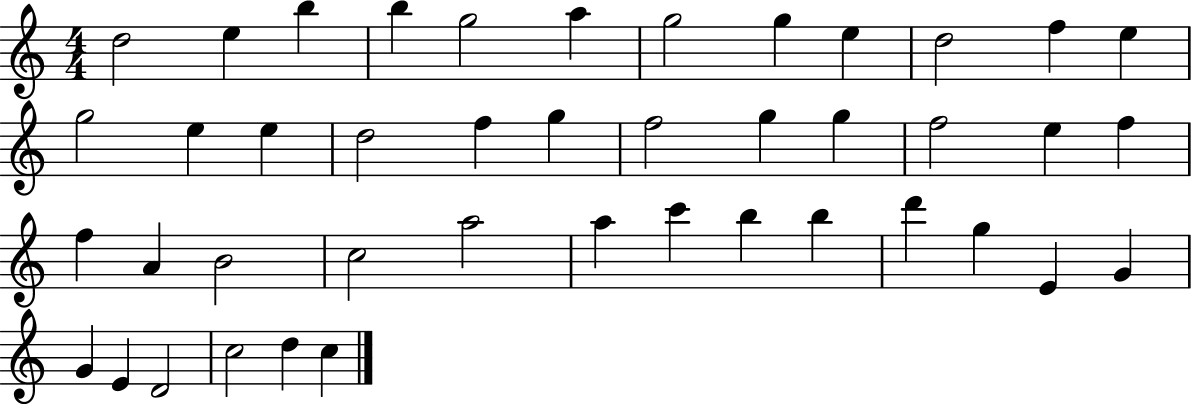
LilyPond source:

{
  \clef treble
  \numericTimeSignature
  \time 4/4
  \key c \major
  d''2 e''4 b''4 | b''4 g''2 a''4 | g''2 g''4 e''4 | d''2 f''4 e''4 | \break g''2 e''4 e''4 | d''2 f''4 g''4 | f''2 g''4 g''4 | f''2 e''4 f''4 | \break f''4 a'4 b'2 | c''2 a''2 | a''4 c'''4 b''4 b''4 | d'''4 g''4 e'4 g'4 | \break g'4 e'4 d'2 | c''2 d''4 c''4 | \bar "|."
}